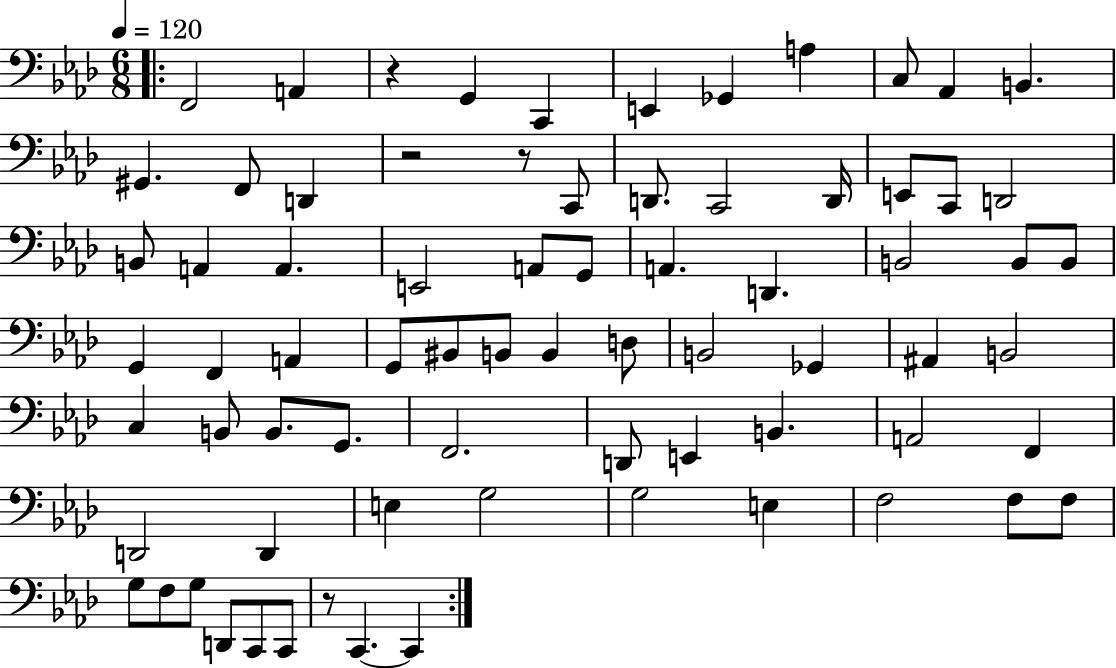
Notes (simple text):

F2/h A2/q R/q G2/q C2/q E2/q Gb2/q A3/q C3/e Ab2/q B2/q. G#2/q. F2/e D2/q R/h R/e C2/e D2/e. C2/h D2/s E2/e C2/e D2/h B2/e A2/q A2/q. E2/h A2/e G2/e A2/q. D2/q. B2/h B2/e B2/e G2/q F2/q A2/q G2/e B#2/e B2/e B2/q D3/e B2/h Gb2/q A#2/q B2/h C3/q B2/e B2/e. G2/e. F2/h. D2/e E2/q B2/q. A2/h F2/q D2/h D2/q E3/q G3/h G3/h E3/q F3/h F3/e F3/e G3/e F3/e G3/e D2/e C2/e C2/e R/e C2/q. C2/q